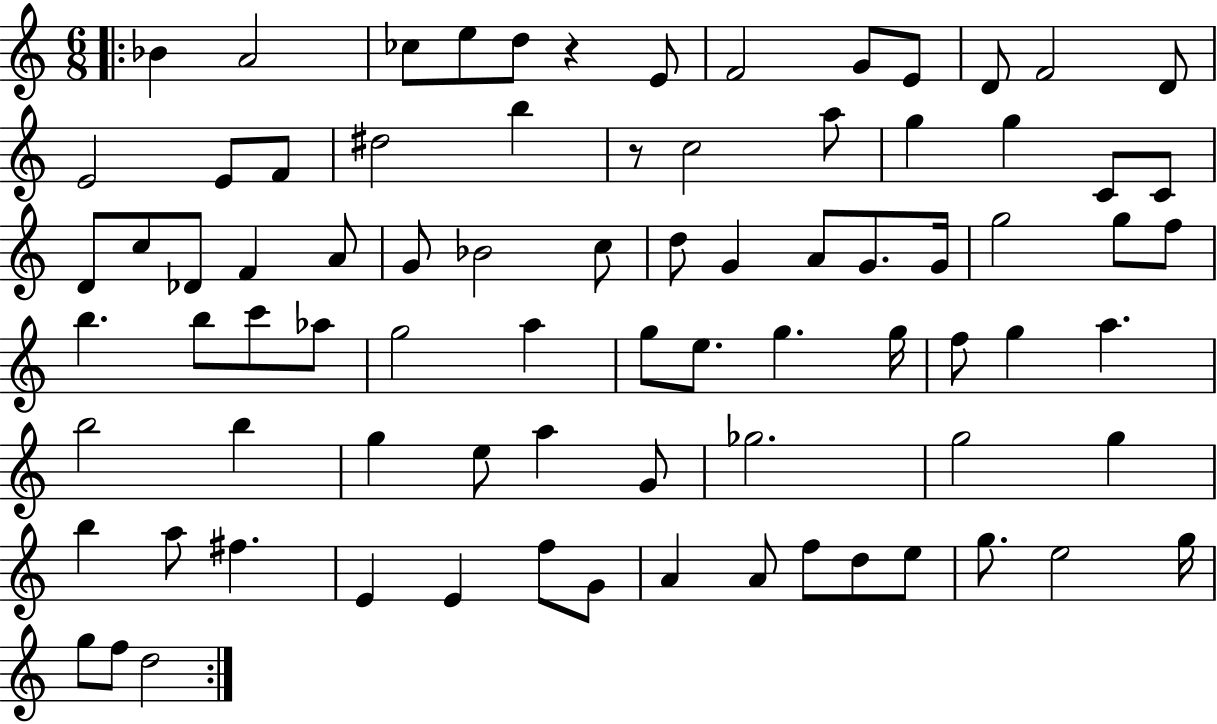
{
  \clef treble
  \numericTimeSignature
  \time 6/8
  \key c \major
  \repeat volta 2 { \bar ".|:" bes'4 a'2 | ces''8 e''8 d''8 r4 e'8 | f'2 g'8 e'8 | d'8 f'2 d'8 | \break e'2 e'8 f'8 | dis''2 b''4 | r8 c''2 a''8 | g''4 g''4 c'8 c'8 | \break d'8 c''8 des'8 f'4 a'8 | g'8 bes'2 c''8 | d''8 g'4 a'8 g'8. g'16 | g''2 g''8 f''8 | \break b''4. b''8 c'''8 aes''8 | g''2 a''4 | g''8 e''8. g''4. g''16 | f''8 g''4 a''4. | \break b''2 b''4 | g''4 e''8 a''4 g'8 | ges''2. | g''2 g''4 | \break b''4 a''8 fis''4. | e'4 e'4 f''8 g'8 | a'4 a'8 f''8 d''8 e''8 | g''8. e''2 g''16 | \break g''8 f''8 d''2 | }
}